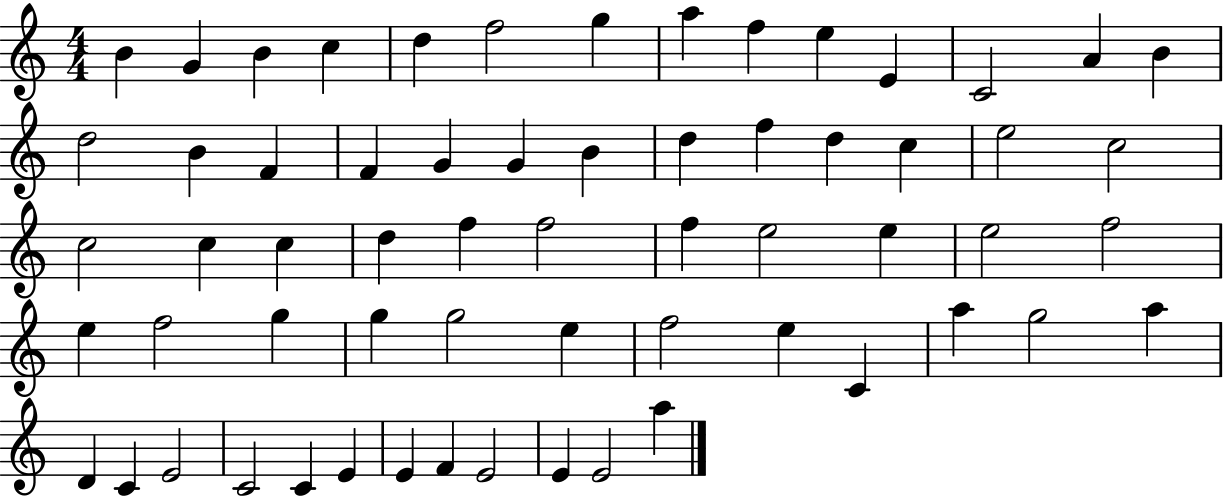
{
  \clef treble
  \numericTimeSignature
  \time 4/4
  \key c \major
  b'4 g'4 b'4 c''4 | d''4 f''2 g''4 | a''4 f''4 e''4 e'4 | c'2 a'4 b'4 | \break d''2 b'4 f'4 | f'4 g'4 g'4 b'4 | d''4 f''4 d''4 c''4 | e''2 c''2 | \break c''2 c''4 c''4 | d''4 f''4 f''2 | f''4 e''2 e''4 | e''2 f''2 | \break e''4 f''2 g''4 | g''4 g''2 e''4 | f''2 e''4 c'4 | a''4 g''2 a''4 | \break d'4 c'4 e'2 | c'2 c'4 e'4 | e'4 f'4 e'2 | e'4 e'2 a''4 | \break \bar "|."
}